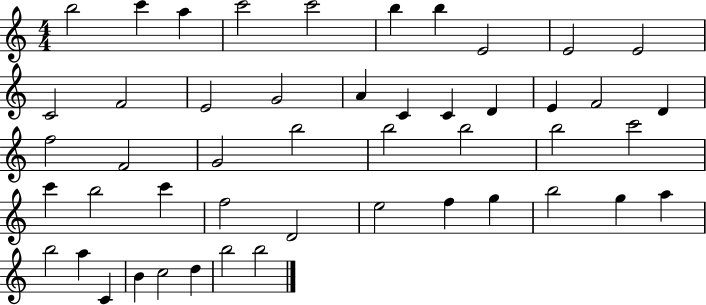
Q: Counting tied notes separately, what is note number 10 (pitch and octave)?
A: E4